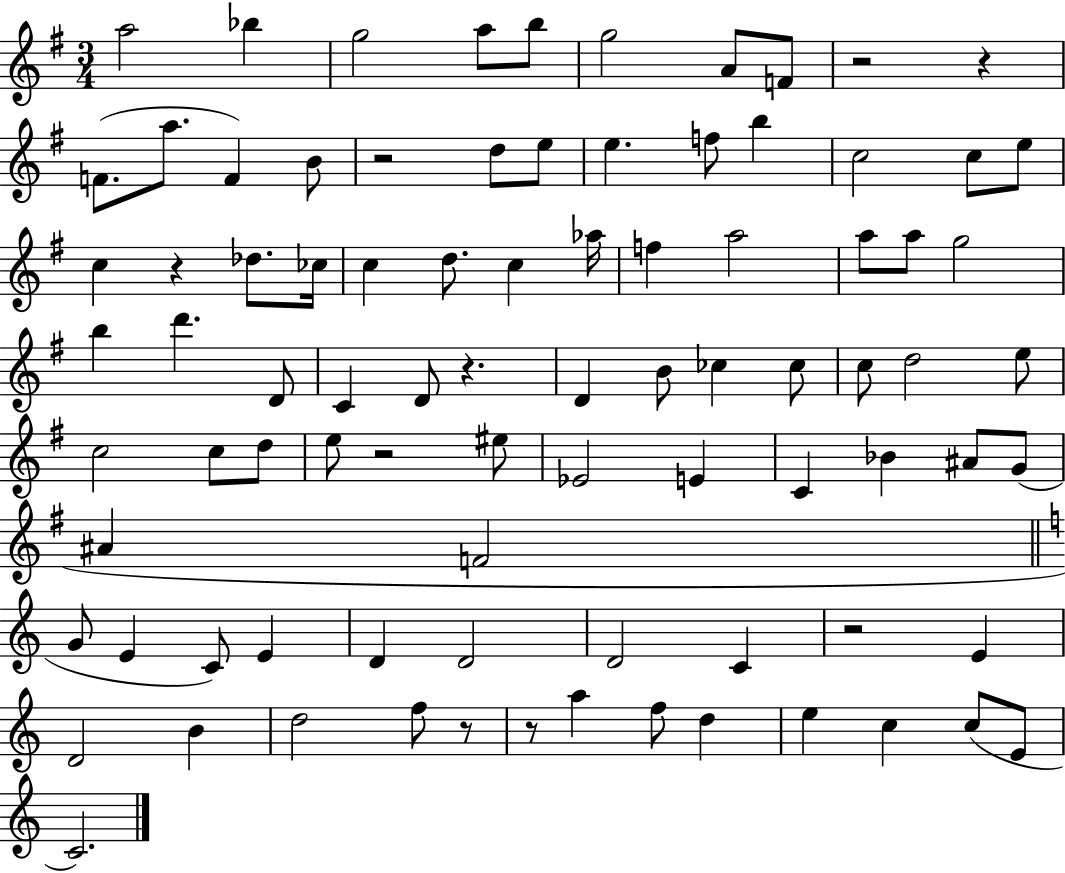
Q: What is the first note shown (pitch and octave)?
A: A5